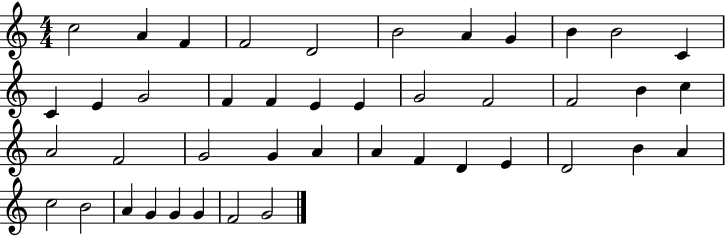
X:1
T:
M:4/4
L:1/8
K:C
c4 A2 F2 | F4 D4 | B4 A2 G2 | B2 B4 C2 |
C2 E2 G4 | F2 F2 E2 E2 | G4 F4 | F4 B2 c2 |
A4 F4 | G4 G2 A2 | A2 F2 D2 E2 | D4 B2 A2 |
c4 B4 | A2 G2 G2 G2 | F4 G4 |]